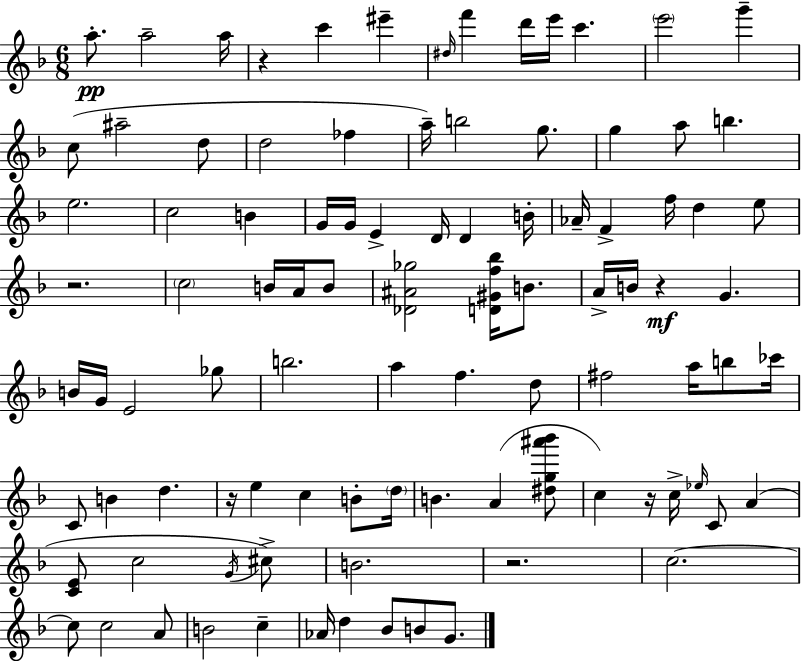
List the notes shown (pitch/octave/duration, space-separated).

A5/e. A5/h A5/s R/q C6/q E#6/q {D#5/s} F6/q D6/s E6/s C6/q. E6/h G6/q C5/e A#5/h D5/e D5/h Fb5/q A5/s B5/h G5/e. G5/q A5/e B5/q. E5/h. C5/h B4/q G4/s G4/s E4/q D4/s D4/q B4/s Ab4/s F4/q F5/s D5/q E5/e R/h. C5/h B4/s A4/s B4/e [Db4,A#4,Gb5]/h [D4,G#4,F5,Bb5]/s B4/e. A4/s B4/s R/q G4/q. B4/s G4/s E4/h Gb5/e B5/h. A5/q F5/q. D5/e F#5/h A5/s B5/e Cb6/s C4/e B4/q D5/q. R/s E5/q C5/q B4/e D5/s B4/q. A4/q [D#5,G5,A#6,Bb6]/e C5/q R/s C5/s {Eb5/s} C4/e A4/q [C4,E4]/e C5/h {G4/s} C#5/e B4/h. R/h. C5/h. C5/e C5/h A4/e B4/h C5/q Ab4/s D5/q Bb4/e B4/e G4/e.